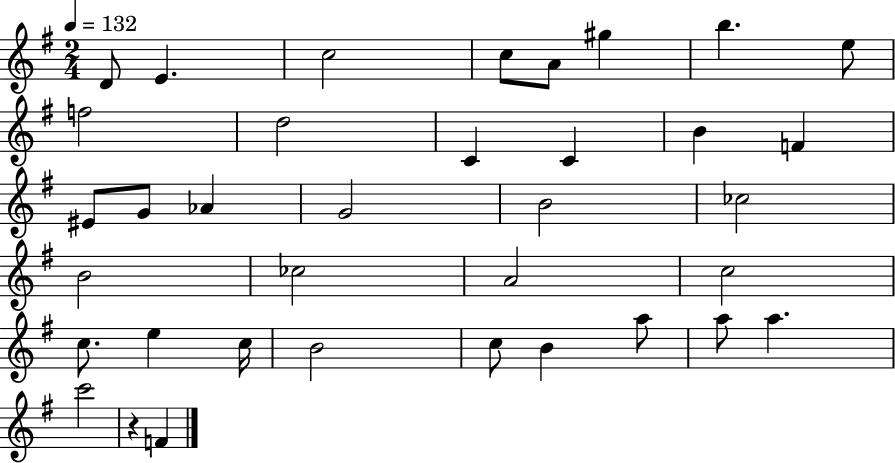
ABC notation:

X:1
T:
M:2/4
L:1/8
Q:1/4=132
K:G
D E3 | c4 | c A ^g2 | b3 e |
=f4 | d4 | C2 C2 | B2 =F2 |
^E G _A2 | G4 | B4 | _c4 |
B4 | _c4 | A4 | c4 |
c3/2 e2 c/2 | B4 | c B2 a | a a3 |
c'4 | z2 =F2 |]